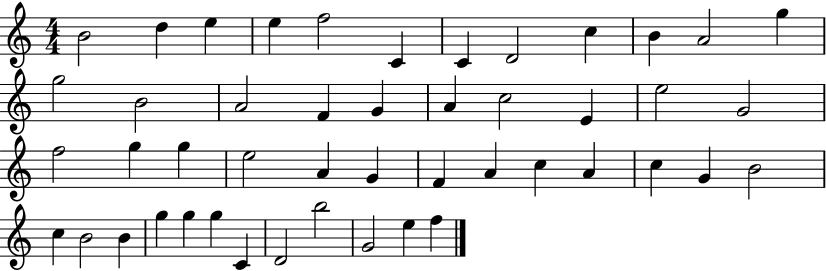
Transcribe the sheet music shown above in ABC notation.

X:1
T:
M:4/4
L:1/8
K:C
B4 d2 e2 | e2 f4 C2 | C2 D4 c2 | B2 A4 g2 |
g4 B4 | A4 F2 G2 | A2 c4 E2 | e4 G4 |
f4 g2 g2 | e4 A2 G2 | F2 A2 c2 A2 | c2 G2 B4 |
c2 B4 B2 | g2 g2 g2 C2 | D4 b4 | G4 e2 f2 |]